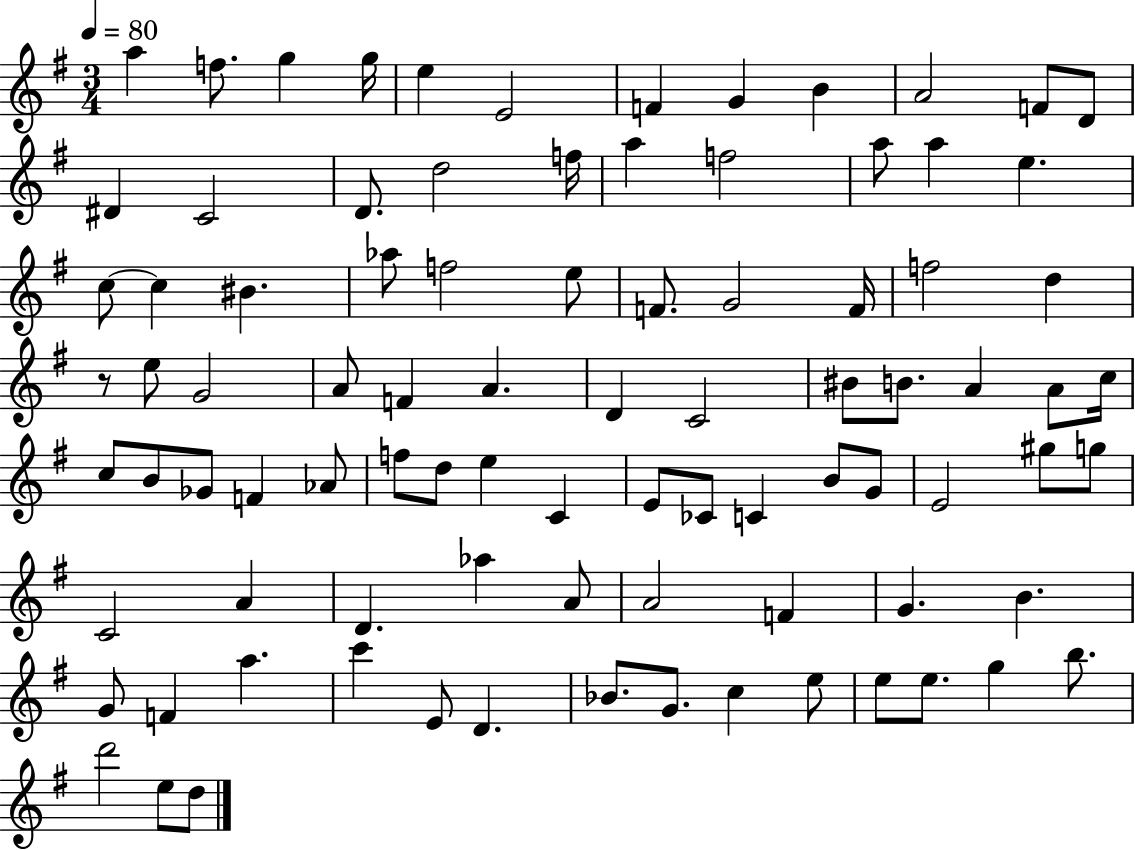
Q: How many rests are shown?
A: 1